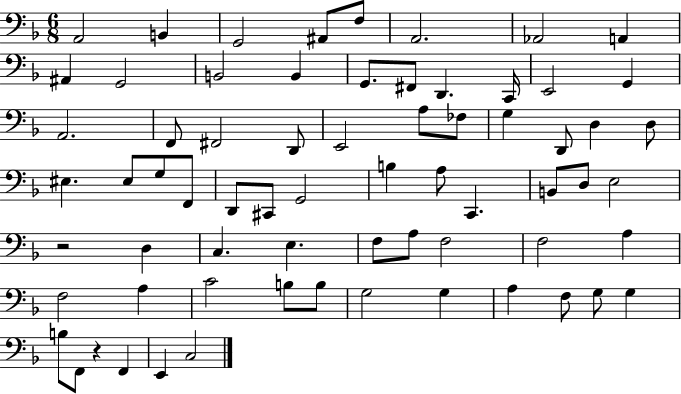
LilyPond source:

{
  \clef bass
  \numericTimeSignature
  \time 6/8
  \key f \major
  a,2 b,4 | g,2 ais,8 f8 | a,2. | aes,2 a,4 | \break ais,4 g,2 | b,2 b,4 | g,8. fis,8 d,4. c,16 | e,2 g,4 | \break a,2. | f,8 fis,2 d,8 | e,2 a8 fes8 | g4 d,8 d4 d8 | \break eis4. eis8 g8 f,8 | d,8 cis,8 g,2 | b4 a8 c,4. | b,8 d8 e2 | \break r2 d4 | c4. e4. | f8 a8 f2 | f2 a4 | \break f2 a4 | c'2 b8 b8 | g2 g4 | a4 f8 g8 g4 | \break b8 f,8 r4 f,4 | e,4 c2 | \bar "|."
}